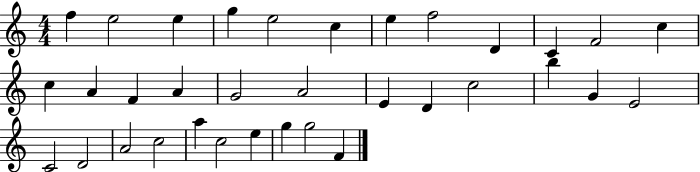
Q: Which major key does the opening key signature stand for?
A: C major